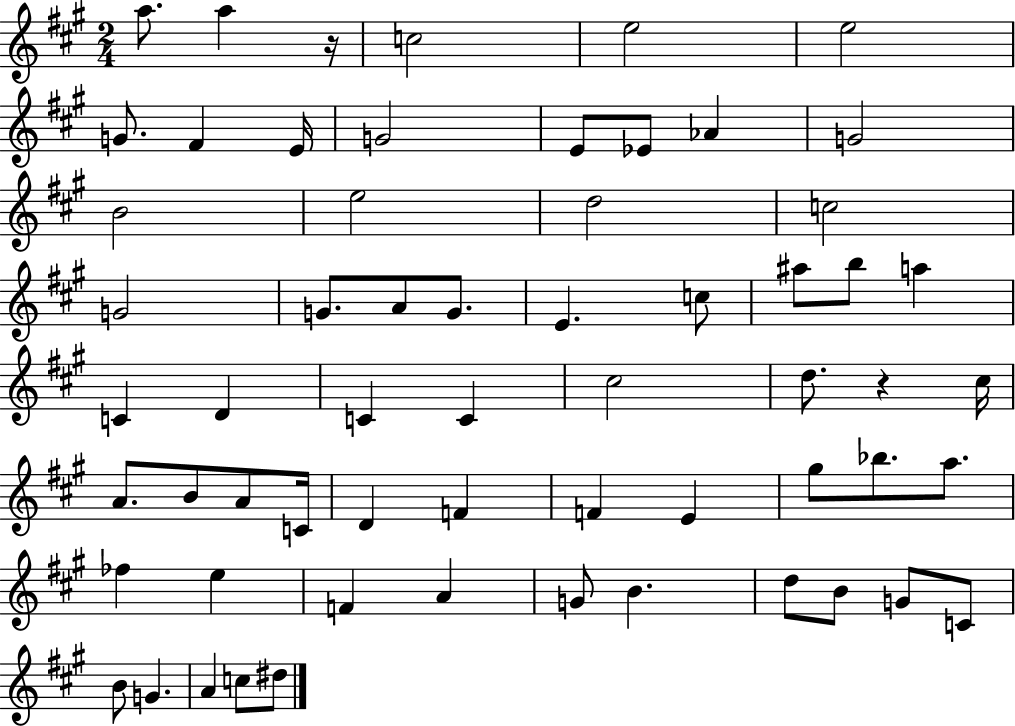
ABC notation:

X:1
T:
M:2/4
L:1/8
K:A
a3/2 a2 z/2 | =c4 | e4 | e4 |
=G3/2 F2 E/2 | =G4 | E _E _A2 | =G4 |
B4 | e4 | d4 | =c4 |
=G4 | =G3/2 A =G3/2 | E3 =c | ^a b =a2 |
=C2 D2 | =C2 =C2 | c4 | d3/2 z2 c/2 |
A3/2 B A =C/2 | D2 =F2 | =F2 E2 | g _b3/2 a3/2 |
_f2 e2 | =F2 A2 | =G B3 | d B =G =C |
B =G3 | A2 =c ^d |]